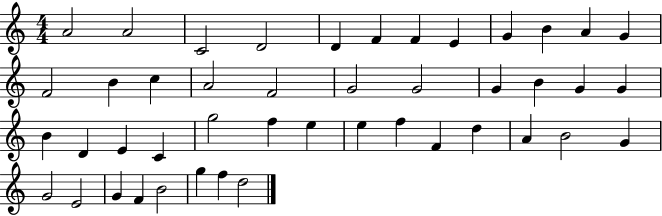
X:1
T:
M:4/4
L:1/8
K:C
A4 A4 | C4 D4 | D2 F2 F2 E2 | G2 B2 A2 G2 |
F4 B2 c2 | A4 F4 | G4 G4 | G2 B2 G2 G2 |
B2 D2 E2 C2 | g4 f2 e2 | e2 f2 F2 d2 | A2 B4 G2 |
G4 E4 | G2 F2 B4 | g2 f2 d4 |]